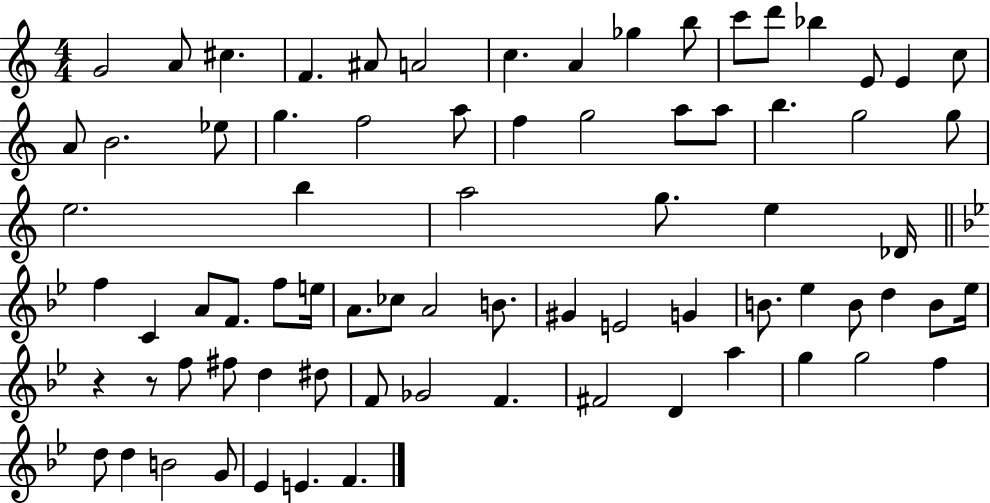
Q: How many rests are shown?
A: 2